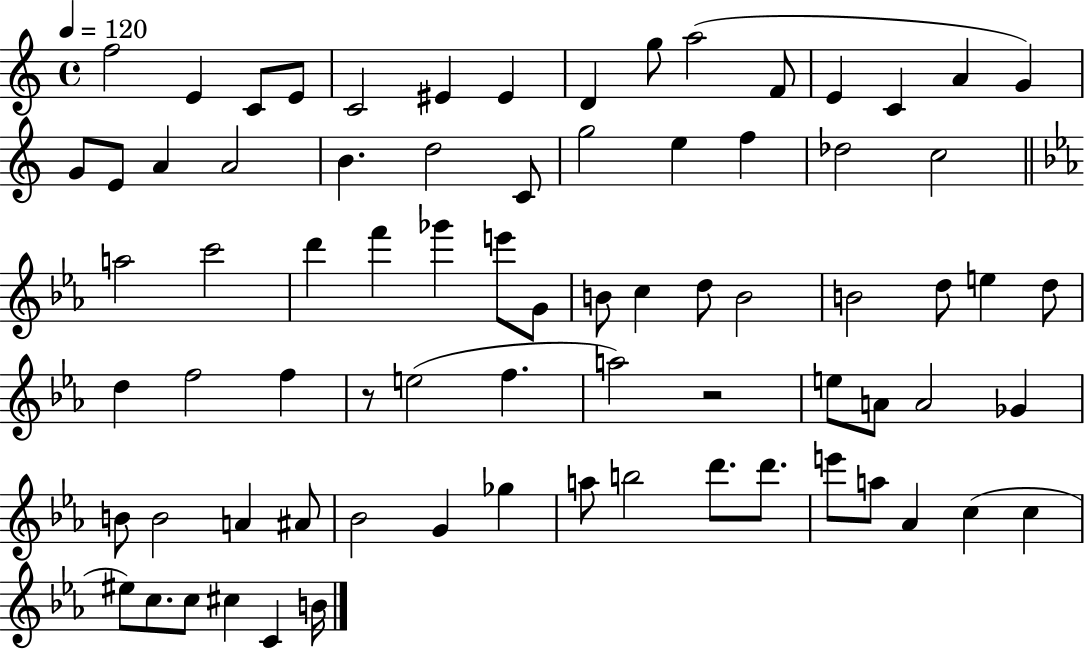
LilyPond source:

{
  \clef treble
  \time 4/4
  \defaultTimeSignature
  \key c \major
  \tempo 4 = 120
  f''2 e'4 c'8 e'8 | c'2 eis'4 eis'4 | d'4 g''8 a''2( f'8 | e'4 c'4 a'4 g'4) | \break g'8 e'8 a'4 a'2 | b'4. d''2 c'8 | g''2 e''4 f''4 | des''2 c''2 | \break \bar "||" \break \key ees \major a''2 c'''2 | d'''4 f'''4 ges'''4 e'''8 g'8 | b'8 c''4 d''8 b'2 | b'2 d''8 e''4 d''8 | \break d''4 f''2 f''4 | r8 e''2( f''4. | a''2) r2 | e''8 a'8 a'2 ges'4 | \break b'8 b'2 a'4 ais'8 | bes'2 g'4 ges''4 | a''8 b''2 d'''8. d'''8. | e'''8 a''8 aes'4 c''4( c''4 | \break eis''8) c''8. c''8 cis''4 c'4 b'16 | \bar "|."
}